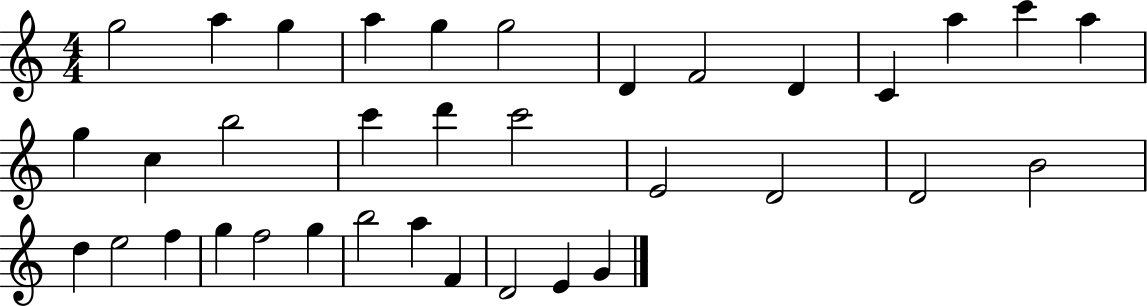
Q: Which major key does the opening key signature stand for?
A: C major